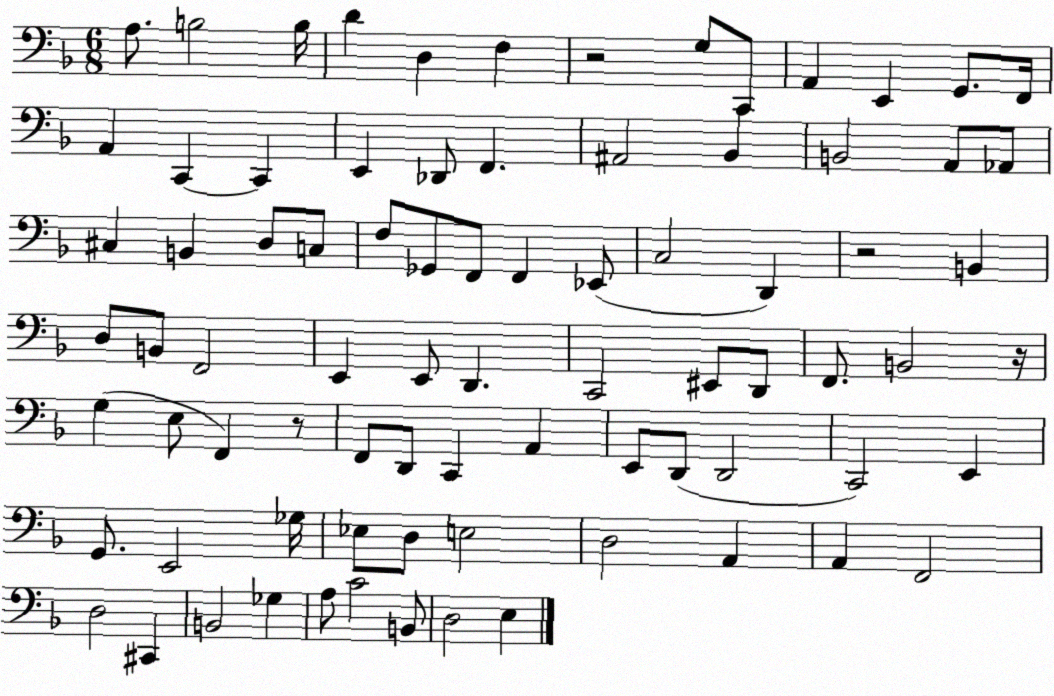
X:1
T:
M:6/8
L:1/8
K:F clef=bass
A,3/2 =B,4 =B,/2 | D2 D,2 F,2 | z4 G, C,, | A,,2 E,,2 G,,3/2 F,,/2 |
A,,2 C,,2- C,,2 | E,,2 _D,, F,,3 | ^A,,4 B,,2 | =B,,4 A,, _A,, |
^C,2 =B,,2 D, =C, | F, _G,, F,, F,,2 (_E,, | C,4 D,,2) | z4 =B,,2 |
D, =B,, F,,4 | E,,2 E,, D,,3 | C,,4 ^E,, D,, | F,,3/2 =B,,4 z/2 |
(G,2 E, F,,2) z | F,, D,, C,,2 A,,2 | E,, (D,, D,,4 | C,,4) E,,2 |
G,,3/2 E,,4 _G,/2 | _E, D, =E,4 | D,4 A,,2 | A,,2 F,,4 |
D,4 ^C,,2 | =B,,4 _G,2 | A, C4 =B,, | D,4 E,2 |]